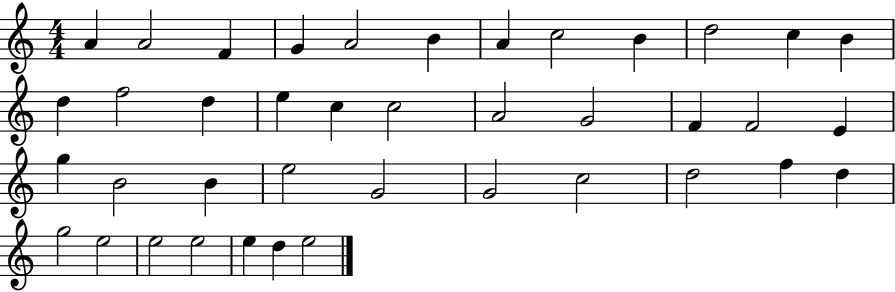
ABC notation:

X:1
T:
M:4/4
L:1/8
K:C
A2 A4 F2 | G2 A4 B2 | A2 c4 B2 | d4 c2 B2 |
d2 f4 d2 | e2 c2 c4 | A4 G4 | F2 F4 E2 |
g2 B4 B2 | e4 G4 | G4 c4 | d4 f2 d2 |
g4 e4 | e4 e4 | e2 d2 e4 |]